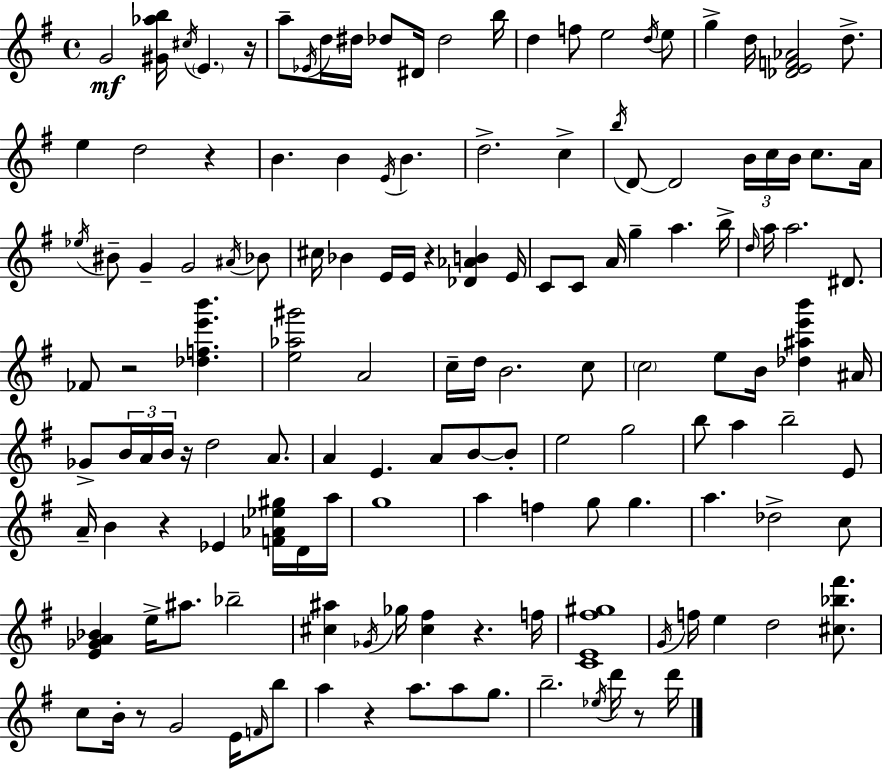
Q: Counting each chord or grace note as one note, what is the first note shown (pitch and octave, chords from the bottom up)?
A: G4